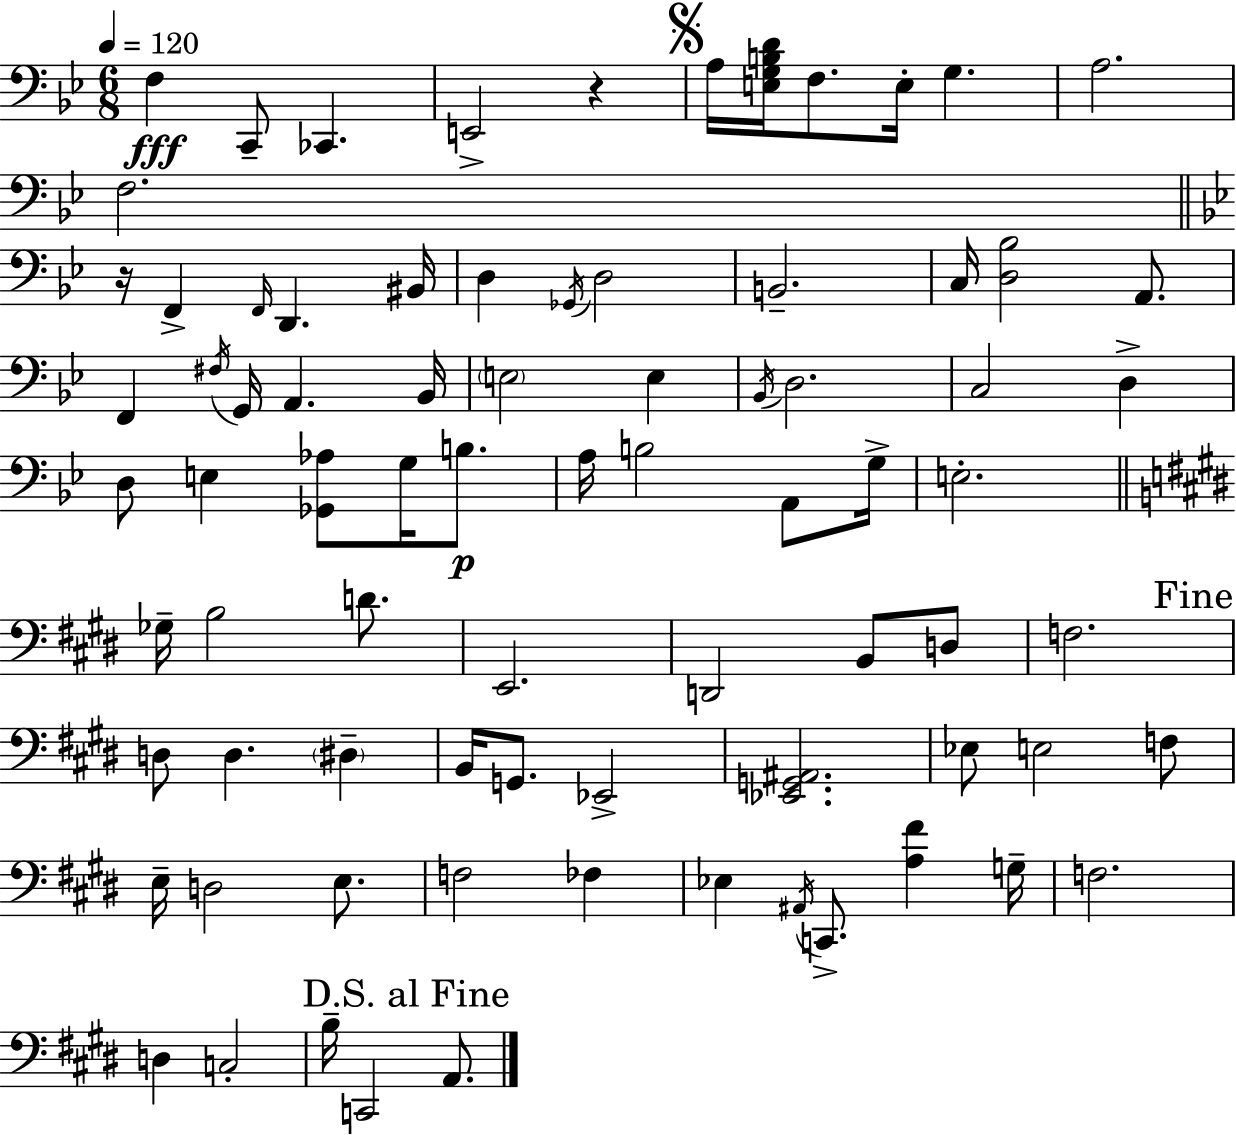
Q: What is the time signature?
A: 6/8